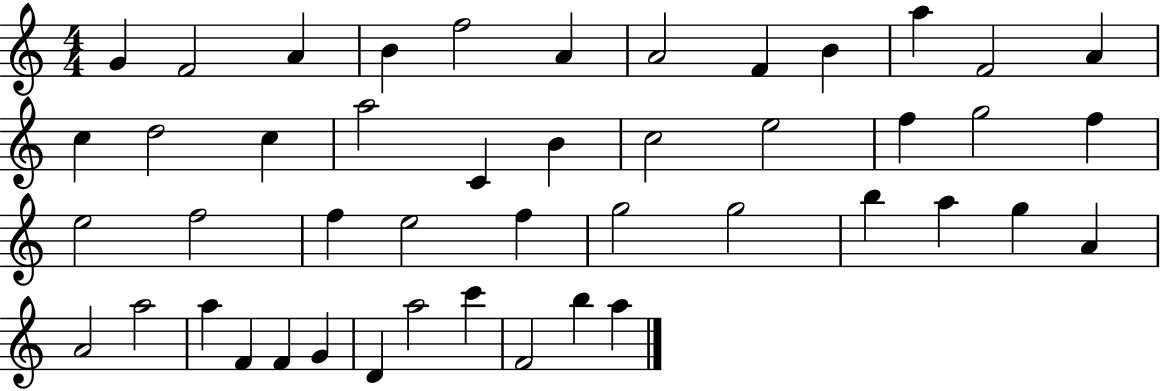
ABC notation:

X:1
T:
M:4/4
L:1/8
K:C
G2 F4 A2 | B2 f4 A2 | A4 F2 B2 | a2 F4 A2 |
c2 d4 c2 | a4 C2 B2 | c4 e4 | f2 g4 f2 |
e4 f4 | f2 e4 f2 | g4 g4 | b2 a2 g2 A2 |
A4 a4 | a2 F2 F2 G2 | D2 a4 c'2 | F4 b2 a2 |]